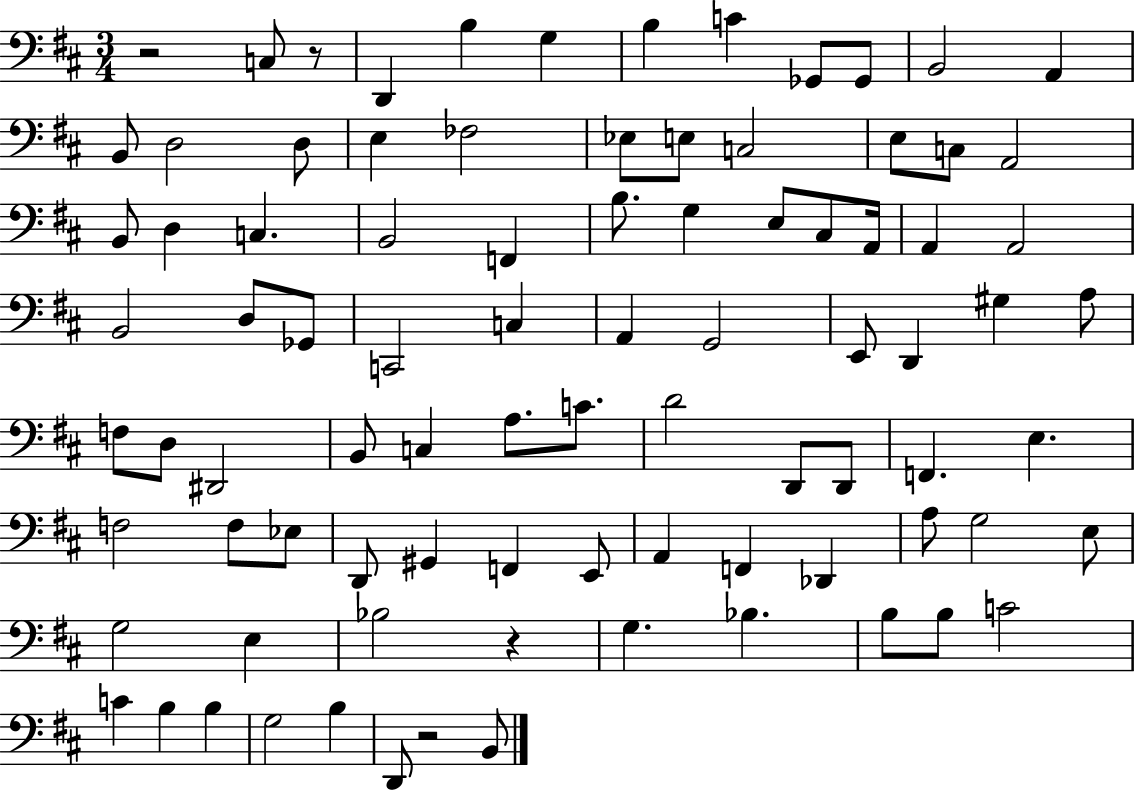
{
  \clef bass
  \numericTimeSignature
  \time 3/4
  \key d \major
  r2 c8 r8 | d,4 b4 g4 | b4 c'4 ges,8 ges,8 | b,2 a,4 | \break b,8 d2 d8 | e4 fes2 | ees8 e8 c2 | e8 c8 a,2 | \break b,8 d4 c4. | b,2 f,4 | b8. g4 e8 cis8 a,16 | a,4 a,2 | \break b,2 d8 ges,8 | c,2 c4 | a,4 g,2 | e,8 d,4 gis4 a8 | \break f8 d8 dis,2 | b,8 c4 a8. c'8. | d'2 d,8 d,8 | f,4. e4. | \break f2 f8 ees8 | d,8 gis,4 f,4 e,8 | a,4 f,4 des,4 | a8 g2 e8 | \break g2 e4 | bes2 r4 | g4. bes4. | b8 b8 c'2 | \break c'4 b4 b4 | g2 b4 | d,8 r2 b,8 | \bar "|."
}